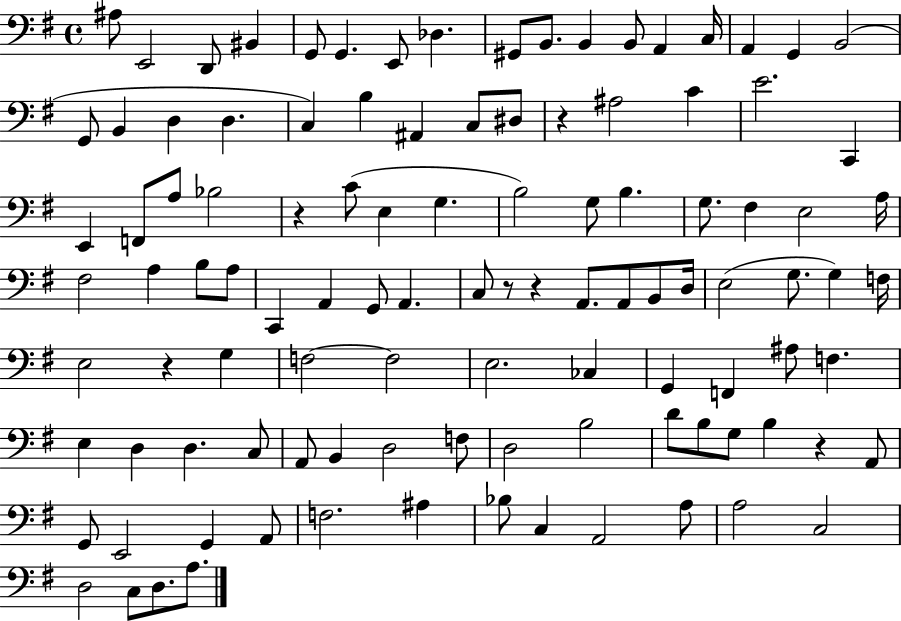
{
  \clef bass
  \time 4/4
  \defaultTimeSignature
  \key g \major
  ais8 e,2 d,8 bis,4 | g,8 g,4. e,8 des4. | gis,8 b,8. b,4 b,8 a,4 c16 | a,4 g,4 b,2( | \break g,8 b,4 d4 d4. | c4) b4 ais,4 c8 dis8 | r4 ais2 c'4 | e'2. c,4 | \break e,4 f,8 a8 bes2 | r4 c'8( e4 g4. | b2) g8 b4. | g8. fis4 e2 a16 | \break fis2 a4 b8 a8 | c,4 a,4 g,8 a,4. | c8 r8 r4 a,8. a,8 b,8 d16 | e2( g8. g4) f16 | \break e2 r4 g4 | f2~ f2 | e2. ces4 | g,4 f,4 ais8 f4. | \break e4 d4 d4. c8 | a,8 b,4 d2 f8 | d2 b2 | d'8 b8 g8 b4 r4 a,8 | \break g,8 e,2 g,4 a,8 | f2. ais4 | bes8 c4 a,2 a8 | a2 c2 | \break d2 c8 d8. a8. | \bar "|."
}